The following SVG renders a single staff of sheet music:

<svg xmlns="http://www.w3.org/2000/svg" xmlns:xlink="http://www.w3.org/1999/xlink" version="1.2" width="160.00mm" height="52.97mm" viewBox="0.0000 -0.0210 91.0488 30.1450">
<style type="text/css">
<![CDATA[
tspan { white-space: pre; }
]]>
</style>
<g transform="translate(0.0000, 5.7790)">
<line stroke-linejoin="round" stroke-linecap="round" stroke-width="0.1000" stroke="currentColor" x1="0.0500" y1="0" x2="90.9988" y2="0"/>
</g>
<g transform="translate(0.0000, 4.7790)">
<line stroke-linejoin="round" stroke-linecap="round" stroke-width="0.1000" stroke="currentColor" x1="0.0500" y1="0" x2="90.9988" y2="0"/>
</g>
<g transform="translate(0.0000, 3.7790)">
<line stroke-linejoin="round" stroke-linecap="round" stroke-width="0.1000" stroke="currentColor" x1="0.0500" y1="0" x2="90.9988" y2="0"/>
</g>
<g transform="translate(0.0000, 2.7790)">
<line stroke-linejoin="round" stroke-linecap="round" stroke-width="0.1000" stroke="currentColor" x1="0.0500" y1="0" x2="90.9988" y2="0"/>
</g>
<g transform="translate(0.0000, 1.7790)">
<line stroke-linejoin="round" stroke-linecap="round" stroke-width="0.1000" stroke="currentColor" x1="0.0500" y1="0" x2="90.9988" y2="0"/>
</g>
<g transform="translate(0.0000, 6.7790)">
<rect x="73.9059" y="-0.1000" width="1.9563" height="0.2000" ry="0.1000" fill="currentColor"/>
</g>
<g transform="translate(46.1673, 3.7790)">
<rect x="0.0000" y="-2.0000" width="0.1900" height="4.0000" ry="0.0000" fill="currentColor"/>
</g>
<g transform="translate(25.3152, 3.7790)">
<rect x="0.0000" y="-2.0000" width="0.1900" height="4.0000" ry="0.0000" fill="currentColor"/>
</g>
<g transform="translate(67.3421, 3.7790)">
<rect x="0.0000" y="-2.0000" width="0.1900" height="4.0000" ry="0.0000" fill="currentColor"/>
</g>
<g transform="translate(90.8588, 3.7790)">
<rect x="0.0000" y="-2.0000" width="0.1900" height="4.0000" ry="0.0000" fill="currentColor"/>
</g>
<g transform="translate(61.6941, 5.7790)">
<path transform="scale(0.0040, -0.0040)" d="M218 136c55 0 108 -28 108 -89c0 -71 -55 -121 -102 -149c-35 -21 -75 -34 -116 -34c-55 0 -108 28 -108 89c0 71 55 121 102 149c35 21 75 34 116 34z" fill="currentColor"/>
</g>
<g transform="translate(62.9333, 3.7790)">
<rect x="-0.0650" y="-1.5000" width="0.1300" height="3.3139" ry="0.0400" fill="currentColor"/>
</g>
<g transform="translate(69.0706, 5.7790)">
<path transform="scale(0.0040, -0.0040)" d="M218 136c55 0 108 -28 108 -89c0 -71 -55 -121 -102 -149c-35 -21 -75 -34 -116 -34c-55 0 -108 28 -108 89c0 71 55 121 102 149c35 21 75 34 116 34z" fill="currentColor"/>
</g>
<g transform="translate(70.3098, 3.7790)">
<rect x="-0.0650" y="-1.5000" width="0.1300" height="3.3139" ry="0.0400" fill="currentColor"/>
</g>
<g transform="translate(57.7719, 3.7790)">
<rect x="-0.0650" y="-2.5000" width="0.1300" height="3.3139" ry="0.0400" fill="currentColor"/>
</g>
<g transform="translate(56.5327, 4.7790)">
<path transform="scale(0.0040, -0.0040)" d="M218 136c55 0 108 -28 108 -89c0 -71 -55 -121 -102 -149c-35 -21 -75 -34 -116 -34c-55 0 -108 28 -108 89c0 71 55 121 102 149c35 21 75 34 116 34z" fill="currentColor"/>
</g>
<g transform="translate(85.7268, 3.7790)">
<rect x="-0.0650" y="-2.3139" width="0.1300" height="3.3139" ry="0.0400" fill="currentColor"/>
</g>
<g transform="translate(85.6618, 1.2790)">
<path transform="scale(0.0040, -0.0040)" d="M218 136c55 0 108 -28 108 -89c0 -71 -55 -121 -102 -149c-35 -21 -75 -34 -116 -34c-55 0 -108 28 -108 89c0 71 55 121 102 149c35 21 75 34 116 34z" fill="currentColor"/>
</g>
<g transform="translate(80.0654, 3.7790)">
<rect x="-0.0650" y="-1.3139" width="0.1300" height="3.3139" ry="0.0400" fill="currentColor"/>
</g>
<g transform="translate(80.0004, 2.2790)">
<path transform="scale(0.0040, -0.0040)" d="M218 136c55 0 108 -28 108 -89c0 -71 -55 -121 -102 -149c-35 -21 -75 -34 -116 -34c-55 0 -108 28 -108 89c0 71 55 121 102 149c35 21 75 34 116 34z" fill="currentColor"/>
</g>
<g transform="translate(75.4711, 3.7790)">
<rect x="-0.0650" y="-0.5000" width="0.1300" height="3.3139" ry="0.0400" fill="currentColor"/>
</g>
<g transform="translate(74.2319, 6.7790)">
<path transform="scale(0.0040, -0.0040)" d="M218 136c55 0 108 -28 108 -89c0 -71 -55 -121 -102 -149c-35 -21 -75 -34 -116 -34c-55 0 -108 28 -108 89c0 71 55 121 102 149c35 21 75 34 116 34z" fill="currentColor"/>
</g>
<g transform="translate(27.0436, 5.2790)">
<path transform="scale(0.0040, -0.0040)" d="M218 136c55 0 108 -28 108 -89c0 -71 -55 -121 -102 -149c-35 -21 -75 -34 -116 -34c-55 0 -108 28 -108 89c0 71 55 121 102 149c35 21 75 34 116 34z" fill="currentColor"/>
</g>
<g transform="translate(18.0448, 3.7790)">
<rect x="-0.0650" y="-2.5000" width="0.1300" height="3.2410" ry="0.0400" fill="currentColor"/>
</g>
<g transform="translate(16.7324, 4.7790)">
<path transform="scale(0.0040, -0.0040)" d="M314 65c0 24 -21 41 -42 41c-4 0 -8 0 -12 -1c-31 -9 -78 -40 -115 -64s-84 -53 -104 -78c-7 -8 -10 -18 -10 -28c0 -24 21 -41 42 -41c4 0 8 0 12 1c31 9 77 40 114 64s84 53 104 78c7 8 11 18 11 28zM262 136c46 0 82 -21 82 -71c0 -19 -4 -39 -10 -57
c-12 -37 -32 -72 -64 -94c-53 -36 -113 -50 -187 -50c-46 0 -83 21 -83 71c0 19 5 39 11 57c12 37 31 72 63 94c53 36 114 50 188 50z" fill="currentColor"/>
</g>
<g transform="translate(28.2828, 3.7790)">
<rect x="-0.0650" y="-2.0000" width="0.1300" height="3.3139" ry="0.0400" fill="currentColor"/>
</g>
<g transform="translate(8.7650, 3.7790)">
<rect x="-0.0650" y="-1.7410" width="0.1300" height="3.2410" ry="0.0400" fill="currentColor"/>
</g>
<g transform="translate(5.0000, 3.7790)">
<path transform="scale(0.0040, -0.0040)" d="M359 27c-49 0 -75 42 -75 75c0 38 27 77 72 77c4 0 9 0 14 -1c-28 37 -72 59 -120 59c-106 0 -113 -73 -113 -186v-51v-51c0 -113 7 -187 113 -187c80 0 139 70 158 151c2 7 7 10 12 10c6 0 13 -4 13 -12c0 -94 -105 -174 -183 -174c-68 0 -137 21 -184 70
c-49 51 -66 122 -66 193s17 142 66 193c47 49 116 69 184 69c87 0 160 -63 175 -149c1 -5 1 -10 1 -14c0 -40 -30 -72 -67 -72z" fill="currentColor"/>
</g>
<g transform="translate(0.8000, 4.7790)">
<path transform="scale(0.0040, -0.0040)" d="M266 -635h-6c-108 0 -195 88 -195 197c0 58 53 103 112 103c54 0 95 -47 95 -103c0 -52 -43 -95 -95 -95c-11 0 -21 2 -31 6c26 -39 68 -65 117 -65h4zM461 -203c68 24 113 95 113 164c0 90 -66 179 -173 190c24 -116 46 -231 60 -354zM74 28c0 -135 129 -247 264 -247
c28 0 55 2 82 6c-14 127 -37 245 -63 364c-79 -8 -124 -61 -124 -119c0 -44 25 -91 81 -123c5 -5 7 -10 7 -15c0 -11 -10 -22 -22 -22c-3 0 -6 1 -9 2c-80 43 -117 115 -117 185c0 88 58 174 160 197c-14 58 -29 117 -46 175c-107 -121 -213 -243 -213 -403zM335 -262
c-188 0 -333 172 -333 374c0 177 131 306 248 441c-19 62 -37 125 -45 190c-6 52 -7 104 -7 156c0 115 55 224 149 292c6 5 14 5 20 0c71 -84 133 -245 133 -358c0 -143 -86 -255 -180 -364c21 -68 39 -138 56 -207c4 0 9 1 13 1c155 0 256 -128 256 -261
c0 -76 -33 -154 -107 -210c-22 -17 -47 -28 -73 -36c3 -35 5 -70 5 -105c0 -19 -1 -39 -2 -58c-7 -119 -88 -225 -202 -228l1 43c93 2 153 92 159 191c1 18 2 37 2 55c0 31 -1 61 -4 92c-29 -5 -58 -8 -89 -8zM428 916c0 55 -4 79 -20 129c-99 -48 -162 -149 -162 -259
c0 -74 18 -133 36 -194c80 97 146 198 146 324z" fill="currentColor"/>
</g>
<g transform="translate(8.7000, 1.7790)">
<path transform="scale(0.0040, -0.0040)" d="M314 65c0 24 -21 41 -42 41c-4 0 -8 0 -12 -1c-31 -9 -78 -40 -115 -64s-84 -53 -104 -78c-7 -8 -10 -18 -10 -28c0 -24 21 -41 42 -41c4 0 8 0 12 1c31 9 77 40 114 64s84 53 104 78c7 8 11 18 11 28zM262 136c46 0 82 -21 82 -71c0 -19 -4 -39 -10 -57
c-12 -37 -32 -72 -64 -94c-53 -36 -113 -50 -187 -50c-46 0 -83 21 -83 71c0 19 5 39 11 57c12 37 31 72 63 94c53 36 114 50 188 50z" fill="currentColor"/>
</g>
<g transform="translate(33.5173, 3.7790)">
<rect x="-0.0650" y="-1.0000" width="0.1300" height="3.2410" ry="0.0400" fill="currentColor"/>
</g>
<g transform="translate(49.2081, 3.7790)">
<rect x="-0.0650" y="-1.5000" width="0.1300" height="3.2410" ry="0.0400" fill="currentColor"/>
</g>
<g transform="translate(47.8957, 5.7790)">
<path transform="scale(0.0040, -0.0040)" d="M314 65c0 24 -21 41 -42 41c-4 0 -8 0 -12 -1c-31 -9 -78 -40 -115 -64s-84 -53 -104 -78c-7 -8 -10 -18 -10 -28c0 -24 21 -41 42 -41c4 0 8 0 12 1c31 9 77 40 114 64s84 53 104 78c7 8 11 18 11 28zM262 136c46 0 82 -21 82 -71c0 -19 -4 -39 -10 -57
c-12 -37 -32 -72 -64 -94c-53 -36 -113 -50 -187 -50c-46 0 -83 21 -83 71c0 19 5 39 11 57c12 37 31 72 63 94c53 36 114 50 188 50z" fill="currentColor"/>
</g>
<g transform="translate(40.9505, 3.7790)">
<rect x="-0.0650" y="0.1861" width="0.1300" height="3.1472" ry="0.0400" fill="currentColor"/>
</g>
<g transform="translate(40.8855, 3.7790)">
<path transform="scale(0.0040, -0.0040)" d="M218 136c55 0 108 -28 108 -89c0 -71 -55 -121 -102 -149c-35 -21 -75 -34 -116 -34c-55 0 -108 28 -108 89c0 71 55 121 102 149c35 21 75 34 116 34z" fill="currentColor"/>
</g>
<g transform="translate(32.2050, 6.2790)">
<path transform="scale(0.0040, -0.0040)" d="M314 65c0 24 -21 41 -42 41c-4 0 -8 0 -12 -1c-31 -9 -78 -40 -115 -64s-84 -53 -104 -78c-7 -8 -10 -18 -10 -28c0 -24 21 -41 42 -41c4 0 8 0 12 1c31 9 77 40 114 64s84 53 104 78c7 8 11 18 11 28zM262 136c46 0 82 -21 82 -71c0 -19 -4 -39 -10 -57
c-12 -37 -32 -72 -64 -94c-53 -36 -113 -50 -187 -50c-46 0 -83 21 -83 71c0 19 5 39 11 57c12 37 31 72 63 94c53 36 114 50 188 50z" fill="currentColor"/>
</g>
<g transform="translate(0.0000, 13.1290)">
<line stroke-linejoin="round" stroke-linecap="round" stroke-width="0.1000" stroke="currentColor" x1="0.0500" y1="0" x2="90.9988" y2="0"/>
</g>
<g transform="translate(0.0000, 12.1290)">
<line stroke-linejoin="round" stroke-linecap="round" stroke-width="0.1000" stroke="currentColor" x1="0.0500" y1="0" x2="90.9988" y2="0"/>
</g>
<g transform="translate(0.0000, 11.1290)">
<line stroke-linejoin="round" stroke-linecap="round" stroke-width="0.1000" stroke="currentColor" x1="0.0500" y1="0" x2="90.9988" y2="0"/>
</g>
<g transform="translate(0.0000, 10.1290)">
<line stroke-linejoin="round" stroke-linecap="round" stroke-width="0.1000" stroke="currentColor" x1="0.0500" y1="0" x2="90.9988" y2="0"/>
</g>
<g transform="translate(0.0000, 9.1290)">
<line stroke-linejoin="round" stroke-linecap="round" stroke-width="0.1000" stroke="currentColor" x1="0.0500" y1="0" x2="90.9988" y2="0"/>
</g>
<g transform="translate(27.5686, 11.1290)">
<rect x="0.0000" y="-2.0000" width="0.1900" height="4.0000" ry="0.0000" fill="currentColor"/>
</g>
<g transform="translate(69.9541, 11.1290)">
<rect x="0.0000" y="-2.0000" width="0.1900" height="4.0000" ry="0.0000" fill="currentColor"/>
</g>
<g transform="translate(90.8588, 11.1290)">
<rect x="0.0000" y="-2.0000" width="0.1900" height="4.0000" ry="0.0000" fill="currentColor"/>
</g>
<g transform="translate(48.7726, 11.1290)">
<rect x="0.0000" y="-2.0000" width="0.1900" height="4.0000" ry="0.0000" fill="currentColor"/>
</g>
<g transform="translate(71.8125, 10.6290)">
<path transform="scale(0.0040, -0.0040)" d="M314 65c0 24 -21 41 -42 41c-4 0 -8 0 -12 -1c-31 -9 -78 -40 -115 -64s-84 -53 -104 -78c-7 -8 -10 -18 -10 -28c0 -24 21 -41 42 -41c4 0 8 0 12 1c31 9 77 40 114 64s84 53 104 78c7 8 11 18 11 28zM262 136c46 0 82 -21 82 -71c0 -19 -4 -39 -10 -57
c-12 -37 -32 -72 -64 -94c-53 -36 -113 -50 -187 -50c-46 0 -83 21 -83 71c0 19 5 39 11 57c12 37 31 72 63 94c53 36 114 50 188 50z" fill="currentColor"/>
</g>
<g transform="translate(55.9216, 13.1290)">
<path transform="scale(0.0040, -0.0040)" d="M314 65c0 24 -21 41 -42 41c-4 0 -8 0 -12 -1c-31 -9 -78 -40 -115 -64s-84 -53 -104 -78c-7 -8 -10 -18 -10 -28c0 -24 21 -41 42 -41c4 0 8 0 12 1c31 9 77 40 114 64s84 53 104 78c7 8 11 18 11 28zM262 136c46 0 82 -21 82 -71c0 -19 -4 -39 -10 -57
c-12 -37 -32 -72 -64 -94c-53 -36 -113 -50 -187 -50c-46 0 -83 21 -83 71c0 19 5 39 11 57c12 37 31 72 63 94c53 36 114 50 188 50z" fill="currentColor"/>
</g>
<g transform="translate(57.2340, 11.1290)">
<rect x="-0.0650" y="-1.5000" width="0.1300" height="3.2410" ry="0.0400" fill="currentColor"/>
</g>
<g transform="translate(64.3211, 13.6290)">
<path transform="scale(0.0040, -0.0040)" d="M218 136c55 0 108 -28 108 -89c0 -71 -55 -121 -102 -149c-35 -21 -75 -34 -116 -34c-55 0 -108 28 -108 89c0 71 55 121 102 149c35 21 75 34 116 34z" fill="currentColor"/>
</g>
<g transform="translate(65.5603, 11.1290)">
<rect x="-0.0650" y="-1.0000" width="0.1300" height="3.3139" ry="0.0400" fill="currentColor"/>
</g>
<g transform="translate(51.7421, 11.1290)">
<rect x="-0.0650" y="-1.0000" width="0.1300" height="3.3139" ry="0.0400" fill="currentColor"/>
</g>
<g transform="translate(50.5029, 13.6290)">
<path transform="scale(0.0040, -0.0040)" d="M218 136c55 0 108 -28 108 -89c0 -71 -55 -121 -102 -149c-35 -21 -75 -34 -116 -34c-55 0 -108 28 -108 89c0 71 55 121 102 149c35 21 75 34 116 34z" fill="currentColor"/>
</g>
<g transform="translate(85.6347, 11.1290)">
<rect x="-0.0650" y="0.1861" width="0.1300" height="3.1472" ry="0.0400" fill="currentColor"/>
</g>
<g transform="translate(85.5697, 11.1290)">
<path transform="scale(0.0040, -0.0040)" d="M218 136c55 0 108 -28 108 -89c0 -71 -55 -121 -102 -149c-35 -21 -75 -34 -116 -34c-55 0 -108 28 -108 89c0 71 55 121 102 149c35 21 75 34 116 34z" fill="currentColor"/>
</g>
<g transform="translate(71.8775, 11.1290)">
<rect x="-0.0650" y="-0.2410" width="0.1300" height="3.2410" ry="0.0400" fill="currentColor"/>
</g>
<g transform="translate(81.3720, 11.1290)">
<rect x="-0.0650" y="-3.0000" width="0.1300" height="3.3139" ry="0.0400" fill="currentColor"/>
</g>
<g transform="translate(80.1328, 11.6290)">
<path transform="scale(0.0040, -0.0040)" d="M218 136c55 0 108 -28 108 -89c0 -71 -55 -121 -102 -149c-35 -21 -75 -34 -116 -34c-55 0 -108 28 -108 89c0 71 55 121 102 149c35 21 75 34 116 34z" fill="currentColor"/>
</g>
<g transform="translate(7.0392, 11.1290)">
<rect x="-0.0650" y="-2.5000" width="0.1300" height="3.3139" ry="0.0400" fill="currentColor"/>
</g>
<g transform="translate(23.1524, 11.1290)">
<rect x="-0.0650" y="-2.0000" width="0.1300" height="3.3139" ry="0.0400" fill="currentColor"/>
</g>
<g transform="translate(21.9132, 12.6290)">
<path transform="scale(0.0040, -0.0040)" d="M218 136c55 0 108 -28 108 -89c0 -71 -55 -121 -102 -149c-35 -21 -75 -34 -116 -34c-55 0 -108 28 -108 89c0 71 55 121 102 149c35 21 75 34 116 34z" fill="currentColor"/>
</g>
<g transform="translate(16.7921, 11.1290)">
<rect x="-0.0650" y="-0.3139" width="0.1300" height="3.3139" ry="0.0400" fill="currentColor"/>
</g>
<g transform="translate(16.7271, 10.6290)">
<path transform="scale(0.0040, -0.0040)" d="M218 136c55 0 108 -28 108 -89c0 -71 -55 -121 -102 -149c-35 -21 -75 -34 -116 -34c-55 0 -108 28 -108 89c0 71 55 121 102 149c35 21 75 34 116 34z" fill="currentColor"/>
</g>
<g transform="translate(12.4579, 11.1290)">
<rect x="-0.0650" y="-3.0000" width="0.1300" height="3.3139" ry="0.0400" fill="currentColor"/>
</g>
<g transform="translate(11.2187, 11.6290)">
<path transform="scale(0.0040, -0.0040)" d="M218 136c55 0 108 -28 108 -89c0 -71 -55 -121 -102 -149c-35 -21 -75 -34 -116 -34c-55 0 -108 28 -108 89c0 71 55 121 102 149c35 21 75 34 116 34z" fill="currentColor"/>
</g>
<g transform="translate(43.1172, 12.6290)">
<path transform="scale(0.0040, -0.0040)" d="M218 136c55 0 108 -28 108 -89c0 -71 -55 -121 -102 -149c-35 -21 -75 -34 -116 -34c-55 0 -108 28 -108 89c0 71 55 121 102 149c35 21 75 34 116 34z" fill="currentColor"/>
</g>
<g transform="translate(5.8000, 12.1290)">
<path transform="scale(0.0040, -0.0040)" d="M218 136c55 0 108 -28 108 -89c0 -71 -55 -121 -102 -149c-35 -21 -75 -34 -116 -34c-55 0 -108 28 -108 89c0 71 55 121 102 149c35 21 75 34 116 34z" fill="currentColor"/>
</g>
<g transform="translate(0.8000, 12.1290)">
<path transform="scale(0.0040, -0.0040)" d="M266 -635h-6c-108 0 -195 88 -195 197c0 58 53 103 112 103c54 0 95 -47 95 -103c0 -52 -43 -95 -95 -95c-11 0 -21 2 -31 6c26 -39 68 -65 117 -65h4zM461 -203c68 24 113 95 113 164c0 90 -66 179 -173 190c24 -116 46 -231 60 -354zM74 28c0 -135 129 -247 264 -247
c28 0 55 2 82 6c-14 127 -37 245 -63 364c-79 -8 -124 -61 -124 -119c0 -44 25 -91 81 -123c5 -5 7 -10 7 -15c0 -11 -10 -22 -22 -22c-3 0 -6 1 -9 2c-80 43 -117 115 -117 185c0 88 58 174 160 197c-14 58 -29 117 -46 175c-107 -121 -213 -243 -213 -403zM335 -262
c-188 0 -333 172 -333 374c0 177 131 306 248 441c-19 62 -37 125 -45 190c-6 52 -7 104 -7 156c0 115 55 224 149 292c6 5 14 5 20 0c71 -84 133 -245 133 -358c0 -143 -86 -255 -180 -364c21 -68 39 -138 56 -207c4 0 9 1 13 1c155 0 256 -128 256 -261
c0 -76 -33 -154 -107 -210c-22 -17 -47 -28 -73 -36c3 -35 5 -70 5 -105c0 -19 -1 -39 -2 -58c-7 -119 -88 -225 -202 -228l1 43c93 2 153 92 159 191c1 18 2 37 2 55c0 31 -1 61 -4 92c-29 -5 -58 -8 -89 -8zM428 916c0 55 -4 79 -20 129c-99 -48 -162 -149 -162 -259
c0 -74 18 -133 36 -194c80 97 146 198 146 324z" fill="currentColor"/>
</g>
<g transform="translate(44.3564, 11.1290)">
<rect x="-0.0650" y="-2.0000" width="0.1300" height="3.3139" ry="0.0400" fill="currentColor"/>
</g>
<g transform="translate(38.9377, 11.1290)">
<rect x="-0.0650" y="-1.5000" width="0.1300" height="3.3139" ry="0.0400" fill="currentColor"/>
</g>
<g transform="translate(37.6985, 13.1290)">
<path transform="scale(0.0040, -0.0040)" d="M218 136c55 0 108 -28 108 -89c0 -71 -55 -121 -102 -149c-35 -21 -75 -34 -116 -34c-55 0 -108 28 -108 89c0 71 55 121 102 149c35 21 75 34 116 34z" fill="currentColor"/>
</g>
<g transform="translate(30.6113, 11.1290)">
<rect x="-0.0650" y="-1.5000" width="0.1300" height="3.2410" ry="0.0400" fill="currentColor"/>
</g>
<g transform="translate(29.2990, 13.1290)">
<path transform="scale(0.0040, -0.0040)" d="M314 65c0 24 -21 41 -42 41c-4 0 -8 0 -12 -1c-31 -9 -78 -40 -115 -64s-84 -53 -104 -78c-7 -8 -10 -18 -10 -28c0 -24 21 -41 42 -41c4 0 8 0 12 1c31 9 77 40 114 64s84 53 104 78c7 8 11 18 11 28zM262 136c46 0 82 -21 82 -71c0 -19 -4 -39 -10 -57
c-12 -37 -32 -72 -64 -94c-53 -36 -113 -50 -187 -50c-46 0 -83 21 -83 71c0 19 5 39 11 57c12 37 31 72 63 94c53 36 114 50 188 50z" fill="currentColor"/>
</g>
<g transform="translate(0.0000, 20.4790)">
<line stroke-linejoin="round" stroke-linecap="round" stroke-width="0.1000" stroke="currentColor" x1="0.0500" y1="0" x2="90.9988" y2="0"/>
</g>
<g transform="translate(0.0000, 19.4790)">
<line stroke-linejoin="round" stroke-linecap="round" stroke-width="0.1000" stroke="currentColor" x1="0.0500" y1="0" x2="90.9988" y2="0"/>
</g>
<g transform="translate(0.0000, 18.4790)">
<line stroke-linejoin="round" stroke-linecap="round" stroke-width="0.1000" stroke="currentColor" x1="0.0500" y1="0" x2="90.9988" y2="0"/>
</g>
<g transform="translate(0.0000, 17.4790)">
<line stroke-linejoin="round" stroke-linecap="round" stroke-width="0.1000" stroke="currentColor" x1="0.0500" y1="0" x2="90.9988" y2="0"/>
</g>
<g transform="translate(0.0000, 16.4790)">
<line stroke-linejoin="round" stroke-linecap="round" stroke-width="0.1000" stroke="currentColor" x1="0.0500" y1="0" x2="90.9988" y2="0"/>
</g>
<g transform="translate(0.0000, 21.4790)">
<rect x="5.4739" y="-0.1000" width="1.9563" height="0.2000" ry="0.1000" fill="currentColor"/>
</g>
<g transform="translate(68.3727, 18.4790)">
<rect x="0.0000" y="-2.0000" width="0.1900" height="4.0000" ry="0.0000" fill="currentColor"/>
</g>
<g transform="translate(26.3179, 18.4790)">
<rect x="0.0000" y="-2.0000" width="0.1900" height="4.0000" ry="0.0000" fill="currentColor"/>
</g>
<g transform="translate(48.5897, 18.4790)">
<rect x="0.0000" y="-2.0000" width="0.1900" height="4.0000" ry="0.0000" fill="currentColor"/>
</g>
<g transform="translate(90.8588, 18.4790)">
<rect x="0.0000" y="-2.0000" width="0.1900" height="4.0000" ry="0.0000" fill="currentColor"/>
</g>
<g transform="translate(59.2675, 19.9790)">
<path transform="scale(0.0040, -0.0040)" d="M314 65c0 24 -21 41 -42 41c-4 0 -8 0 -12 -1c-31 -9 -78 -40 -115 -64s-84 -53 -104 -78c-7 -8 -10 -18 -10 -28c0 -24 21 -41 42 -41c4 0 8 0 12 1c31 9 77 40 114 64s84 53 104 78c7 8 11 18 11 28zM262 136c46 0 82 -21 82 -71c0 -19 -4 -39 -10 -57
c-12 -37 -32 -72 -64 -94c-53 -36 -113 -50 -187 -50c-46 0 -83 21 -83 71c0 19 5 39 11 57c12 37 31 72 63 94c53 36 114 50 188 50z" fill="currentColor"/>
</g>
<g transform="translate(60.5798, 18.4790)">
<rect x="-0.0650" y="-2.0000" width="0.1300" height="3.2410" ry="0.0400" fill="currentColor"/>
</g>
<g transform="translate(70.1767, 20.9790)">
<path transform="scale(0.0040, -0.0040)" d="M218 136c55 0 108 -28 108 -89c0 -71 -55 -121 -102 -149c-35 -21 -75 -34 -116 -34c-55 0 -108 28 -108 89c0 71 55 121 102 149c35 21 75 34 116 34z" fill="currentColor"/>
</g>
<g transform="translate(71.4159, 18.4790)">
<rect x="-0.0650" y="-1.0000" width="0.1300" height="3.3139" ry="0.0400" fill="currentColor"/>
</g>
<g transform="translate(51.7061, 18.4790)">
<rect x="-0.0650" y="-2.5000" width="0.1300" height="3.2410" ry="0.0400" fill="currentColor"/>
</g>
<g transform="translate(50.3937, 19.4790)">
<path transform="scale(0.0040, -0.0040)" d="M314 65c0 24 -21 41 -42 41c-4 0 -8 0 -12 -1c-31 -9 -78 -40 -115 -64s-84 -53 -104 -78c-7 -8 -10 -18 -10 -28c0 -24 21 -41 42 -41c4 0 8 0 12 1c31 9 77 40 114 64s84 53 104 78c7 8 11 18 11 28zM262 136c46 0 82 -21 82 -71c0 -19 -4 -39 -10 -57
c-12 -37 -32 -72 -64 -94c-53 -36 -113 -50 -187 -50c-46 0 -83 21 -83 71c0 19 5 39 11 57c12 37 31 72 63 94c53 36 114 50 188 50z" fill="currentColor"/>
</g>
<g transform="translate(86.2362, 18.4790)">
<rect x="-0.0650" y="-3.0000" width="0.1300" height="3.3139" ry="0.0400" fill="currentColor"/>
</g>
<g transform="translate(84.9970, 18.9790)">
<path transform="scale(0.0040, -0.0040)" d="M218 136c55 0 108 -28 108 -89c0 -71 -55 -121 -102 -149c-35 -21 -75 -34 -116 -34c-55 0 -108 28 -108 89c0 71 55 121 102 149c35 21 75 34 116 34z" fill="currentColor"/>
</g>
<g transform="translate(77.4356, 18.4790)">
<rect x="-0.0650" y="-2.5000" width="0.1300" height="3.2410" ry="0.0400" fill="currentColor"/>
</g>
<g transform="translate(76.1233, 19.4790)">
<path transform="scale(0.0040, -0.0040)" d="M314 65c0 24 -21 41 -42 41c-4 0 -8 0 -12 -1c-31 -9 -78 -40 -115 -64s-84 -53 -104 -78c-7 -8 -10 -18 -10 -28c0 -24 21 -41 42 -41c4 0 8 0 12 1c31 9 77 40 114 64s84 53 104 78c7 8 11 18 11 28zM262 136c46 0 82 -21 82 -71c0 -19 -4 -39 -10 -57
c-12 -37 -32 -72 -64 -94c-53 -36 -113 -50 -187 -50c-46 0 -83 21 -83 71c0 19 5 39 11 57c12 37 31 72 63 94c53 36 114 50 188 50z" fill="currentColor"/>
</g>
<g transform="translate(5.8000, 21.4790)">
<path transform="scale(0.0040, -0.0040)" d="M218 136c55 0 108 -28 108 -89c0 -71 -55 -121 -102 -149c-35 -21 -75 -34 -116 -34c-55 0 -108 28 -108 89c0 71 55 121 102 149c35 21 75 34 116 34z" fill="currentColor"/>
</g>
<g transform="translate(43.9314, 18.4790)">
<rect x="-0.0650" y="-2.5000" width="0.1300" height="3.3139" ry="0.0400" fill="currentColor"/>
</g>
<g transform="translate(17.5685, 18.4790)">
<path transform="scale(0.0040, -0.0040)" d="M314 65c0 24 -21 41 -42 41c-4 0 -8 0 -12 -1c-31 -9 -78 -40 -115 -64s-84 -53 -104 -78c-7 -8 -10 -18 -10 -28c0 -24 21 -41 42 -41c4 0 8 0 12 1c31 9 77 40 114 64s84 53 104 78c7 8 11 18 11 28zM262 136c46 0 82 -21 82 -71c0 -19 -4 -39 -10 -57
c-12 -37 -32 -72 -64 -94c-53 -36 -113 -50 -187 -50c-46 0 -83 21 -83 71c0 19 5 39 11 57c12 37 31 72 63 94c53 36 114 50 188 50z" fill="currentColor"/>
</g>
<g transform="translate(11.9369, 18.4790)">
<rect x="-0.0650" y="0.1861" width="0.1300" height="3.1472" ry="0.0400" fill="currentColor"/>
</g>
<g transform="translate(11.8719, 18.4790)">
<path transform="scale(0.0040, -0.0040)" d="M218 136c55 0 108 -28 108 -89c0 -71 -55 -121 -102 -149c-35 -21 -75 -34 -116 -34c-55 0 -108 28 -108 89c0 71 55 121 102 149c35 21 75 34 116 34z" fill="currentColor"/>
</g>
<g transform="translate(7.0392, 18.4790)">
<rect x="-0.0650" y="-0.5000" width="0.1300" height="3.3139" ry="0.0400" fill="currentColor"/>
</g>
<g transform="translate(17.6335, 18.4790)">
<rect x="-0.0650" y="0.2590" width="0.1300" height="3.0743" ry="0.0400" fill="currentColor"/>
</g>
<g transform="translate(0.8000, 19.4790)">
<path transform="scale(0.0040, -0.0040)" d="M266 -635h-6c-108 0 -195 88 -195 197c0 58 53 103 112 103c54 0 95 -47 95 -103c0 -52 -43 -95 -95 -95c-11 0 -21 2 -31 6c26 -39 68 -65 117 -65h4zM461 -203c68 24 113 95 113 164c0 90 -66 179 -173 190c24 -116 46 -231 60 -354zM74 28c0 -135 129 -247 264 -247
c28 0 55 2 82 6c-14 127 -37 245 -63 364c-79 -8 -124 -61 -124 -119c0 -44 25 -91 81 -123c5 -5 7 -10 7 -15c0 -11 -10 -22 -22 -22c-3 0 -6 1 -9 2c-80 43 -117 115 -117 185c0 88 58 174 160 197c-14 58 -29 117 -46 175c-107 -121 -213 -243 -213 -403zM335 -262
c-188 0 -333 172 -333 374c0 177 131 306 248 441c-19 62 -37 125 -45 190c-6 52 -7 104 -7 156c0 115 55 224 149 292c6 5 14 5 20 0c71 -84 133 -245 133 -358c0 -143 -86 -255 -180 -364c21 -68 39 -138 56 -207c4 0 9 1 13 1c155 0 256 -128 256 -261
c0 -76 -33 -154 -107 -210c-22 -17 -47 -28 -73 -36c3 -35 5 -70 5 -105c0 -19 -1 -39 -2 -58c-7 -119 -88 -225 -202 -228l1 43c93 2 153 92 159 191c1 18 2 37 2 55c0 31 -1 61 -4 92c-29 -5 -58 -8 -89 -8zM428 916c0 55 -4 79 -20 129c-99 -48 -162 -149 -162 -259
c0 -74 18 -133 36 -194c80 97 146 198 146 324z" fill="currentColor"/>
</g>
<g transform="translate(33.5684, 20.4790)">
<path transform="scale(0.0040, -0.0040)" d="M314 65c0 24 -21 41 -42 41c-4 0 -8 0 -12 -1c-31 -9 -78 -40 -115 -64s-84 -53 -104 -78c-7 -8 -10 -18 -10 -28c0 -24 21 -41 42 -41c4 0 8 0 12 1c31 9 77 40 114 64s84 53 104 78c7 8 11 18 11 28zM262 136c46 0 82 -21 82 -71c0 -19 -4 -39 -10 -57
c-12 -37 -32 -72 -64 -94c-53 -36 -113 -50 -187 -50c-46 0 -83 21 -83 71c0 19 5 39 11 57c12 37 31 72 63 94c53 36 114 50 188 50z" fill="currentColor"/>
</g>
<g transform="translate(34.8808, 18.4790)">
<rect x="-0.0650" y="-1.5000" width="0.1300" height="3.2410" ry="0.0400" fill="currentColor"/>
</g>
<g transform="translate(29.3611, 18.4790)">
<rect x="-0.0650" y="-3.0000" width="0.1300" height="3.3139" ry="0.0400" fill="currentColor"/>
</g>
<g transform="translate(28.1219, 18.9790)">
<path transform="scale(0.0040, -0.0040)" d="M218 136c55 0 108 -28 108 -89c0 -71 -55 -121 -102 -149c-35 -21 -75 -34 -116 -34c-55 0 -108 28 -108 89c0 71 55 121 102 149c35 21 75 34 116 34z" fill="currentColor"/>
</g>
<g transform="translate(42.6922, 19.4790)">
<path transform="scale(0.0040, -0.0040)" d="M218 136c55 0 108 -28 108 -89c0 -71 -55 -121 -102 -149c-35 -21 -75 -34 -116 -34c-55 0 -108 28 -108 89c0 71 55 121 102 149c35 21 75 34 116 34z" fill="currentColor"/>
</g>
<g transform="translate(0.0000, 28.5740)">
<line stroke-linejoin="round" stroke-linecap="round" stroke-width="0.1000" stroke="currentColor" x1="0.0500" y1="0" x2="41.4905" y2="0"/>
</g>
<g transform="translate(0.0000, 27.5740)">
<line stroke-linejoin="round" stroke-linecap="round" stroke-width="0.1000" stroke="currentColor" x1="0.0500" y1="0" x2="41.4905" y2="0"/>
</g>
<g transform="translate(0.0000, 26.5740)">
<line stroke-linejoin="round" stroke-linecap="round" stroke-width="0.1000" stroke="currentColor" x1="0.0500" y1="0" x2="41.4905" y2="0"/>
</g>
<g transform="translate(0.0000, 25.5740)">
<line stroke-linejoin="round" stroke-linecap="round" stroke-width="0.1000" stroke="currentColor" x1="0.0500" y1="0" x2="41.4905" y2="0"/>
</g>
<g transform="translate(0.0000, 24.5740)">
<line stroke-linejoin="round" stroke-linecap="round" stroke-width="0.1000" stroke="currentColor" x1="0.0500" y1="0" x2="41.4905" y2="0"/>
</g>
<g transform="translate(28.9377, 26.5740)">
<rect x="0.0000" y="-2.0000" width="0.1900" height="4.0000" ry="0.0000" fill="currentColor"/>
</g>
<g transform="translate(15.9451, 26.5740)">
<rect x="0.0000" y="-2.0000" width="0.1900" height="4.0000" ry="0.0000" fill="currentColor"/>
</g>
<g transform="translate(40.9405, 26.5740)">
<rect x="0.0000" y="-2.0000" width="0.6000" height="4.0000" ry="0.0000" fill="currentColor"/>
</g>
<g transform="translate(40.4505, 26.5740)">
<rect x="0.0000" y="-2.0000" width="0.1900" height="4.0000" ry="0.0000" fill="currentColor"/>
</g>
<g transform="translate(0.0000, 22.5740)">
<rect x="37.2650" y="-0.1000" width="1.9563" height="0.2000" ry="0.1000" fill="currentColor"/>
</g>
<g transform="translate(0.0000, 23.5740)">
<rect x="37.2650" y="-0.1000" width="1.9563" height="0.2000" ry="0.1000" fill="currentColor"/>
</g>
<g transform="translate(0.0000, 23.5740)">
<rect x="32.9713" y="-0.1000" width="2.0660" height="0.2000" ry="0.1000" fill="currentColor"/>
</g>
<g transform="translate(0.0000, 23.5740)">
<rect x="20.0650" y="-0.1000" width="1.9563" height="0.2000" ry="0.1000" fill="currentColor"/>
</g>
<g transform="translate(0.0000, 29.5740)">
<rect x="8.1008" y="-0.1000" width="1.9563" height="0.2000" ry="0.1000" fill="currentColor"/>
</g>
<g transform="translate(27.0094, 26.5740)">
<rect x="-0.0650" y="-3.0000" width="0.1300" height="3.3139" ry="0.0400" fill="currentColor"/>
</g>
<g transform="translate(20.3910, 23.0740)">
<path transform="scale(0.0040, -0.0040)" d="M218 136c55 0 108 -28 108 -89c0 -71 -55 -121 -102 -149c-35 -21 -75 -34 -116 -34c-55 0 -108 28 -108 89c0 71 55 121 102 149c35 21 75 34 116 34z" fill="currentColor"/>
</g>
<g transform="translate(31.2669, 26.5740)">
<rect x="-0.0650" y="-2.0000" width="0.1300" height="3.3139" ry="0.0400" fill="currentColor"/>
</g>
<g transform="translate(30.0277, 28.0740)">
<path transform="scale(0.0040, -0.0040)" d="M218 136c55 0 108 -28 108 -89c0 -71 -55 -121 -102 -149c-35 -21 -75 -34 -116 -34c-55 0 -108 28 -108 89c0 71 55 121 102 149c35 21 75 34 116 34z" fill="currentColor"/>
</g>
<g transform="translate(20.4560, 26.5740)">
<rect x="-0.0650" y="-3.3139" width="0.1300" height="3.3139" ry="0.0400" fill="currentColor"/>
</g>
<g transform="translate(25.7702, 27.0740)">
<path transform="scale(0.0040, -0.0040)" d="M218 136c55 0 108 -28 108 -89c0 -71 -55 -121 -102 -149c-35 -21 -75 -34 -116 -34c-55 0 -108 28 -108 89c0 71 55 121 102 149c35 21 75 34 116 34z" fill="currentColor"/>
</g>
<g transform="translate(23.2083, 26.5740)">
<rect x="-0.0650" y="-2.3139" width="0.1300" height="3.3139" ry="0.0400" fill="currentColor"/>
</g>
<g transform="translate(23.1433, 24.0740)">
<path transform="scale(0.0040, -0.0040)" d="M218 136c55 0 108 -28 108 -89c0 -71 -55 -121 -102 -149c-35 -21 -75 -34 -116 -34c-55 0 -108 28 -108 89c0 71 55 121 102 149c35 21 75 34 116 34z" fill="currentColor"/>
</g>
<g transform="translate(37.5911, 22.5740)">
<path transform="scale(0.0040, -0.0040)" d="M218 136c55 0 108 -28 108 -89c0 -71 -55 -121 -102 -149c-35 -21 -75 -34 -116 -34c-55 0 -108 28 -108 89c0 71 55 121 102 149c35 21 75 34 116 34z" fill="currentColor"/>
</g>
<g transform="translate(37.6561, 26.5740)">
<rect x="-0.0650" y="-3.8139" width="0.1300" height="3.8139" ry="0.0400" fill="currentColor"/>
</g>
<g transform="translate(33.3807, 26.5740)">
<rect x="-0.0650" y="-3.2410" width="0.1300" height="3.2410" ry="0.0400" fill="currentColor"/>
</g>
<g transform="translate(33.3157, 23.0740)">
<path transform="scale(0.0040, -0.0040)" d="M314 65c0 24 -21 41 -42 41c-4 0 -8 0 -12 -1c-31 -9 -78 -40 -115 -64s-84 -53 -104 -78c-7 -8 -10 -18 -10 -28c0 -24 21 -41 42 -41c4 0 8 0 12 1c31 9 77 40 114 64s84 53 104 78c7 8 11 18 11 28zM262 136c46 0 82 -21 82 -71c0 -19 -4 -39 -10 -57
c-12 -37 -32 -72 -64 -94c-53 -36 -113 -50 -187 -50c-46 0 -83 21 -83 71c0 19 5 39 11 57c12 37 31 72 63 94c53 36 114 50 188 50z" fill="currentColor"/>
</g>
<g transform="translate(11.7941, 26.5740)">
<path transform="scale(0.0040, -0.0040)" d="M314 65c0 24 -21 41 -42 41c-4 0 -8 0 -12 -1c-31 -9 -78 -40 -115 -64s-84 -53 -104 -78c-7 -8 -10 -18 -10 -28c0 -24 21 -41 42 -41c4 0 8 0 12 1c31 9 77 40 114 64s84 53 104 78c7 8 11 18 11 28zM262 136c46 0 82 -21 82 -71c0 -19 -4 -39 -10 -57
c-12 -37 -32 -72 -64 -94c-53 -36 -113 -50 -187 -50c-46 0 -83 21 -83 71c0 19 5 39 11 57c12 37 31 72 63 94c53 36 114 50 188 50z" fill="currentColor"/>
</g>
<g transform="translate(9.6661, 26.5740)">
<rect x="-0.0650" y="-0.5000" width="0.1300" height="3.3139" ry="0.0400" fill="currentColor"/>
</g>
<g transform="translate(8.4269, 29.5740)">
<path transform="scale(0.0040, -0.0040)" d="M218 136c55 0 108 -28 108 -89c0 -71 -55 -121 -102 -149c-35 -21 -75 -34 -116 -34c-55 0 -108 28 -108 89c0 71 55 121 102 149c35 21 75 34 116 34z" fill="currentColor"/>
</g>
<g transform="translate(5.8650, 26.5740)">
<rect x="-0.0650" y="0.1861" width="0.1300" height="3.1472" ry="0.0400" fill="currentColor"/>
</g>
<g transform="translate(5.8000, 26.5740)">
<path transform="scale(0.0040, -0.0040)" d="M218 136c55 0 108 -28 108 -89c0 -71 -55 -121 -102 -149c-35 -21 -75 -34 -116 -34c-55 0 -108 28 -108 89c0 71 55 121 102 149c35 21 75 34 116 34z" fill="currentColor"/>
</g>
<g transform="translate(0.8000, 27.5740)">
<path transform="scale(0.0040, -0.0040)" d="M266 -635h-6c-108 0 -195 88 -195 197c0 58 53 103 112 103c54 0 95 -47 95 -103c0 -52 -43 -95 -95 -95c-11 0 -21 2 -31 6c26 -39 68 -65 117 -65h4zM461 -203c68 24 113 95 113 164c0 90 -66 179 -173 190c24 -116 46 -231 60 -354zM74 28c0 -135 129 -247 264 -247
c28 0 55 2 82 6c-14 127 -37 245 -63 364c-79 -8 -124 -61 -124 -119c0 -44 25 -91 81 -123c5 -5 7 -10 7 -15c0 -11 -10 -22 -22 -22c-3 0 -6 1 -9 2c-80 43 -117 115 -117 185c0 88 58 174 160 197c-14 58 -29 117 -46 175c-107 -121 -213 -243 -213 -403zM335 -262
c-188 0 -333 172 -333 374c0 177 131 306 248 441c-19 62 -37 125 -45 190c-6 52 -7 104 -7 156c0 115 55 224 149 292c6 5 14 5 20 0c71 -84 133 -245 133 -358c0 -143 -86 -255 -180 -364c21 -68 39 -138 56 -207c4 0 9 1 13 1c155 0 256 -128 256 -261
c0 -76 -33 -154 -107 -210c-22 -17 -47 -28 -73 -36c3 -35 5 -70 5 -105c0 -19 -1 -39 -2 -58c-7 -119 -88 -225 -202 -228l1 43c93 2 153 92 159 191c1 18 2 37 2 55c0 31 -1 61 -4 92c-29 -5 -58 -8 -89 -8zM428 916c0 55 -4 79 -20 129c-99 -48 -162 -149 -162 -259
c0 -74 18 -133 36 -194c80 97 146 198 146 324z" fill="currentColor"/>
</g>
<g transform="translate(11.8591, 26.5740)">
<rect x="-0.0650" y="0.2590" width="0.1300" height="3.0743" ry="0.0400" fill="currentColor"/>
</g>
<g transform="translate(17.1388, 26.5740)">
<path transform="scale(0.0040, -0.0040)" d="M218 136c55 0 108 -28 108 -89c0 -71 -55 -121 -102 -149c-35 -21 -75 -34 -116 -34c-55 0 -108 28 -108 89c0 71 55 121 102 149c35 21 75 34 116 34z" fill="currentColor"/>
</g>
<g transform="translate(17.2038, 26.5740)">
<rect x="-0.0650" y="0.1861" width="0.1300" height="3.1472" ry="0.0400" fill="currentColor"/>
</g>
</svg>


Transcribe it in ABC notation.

X:1
T:
M:C
L:1/8
K:C
f4 G4 | F2 D4 B2 | E4 G2 E2 | E2 C2 e2 g2 |
G2 A2 c2 F2 | E4 E2 F2 | D2 E4 D2 | c4 A2 B2 |
C2 B2 B4 | A2 E4 G2 | G4 F4 | D2 G4 A2 |
B2 C2 B4 | B2 b2 g2 A2 | F2 b4 c'2 |]